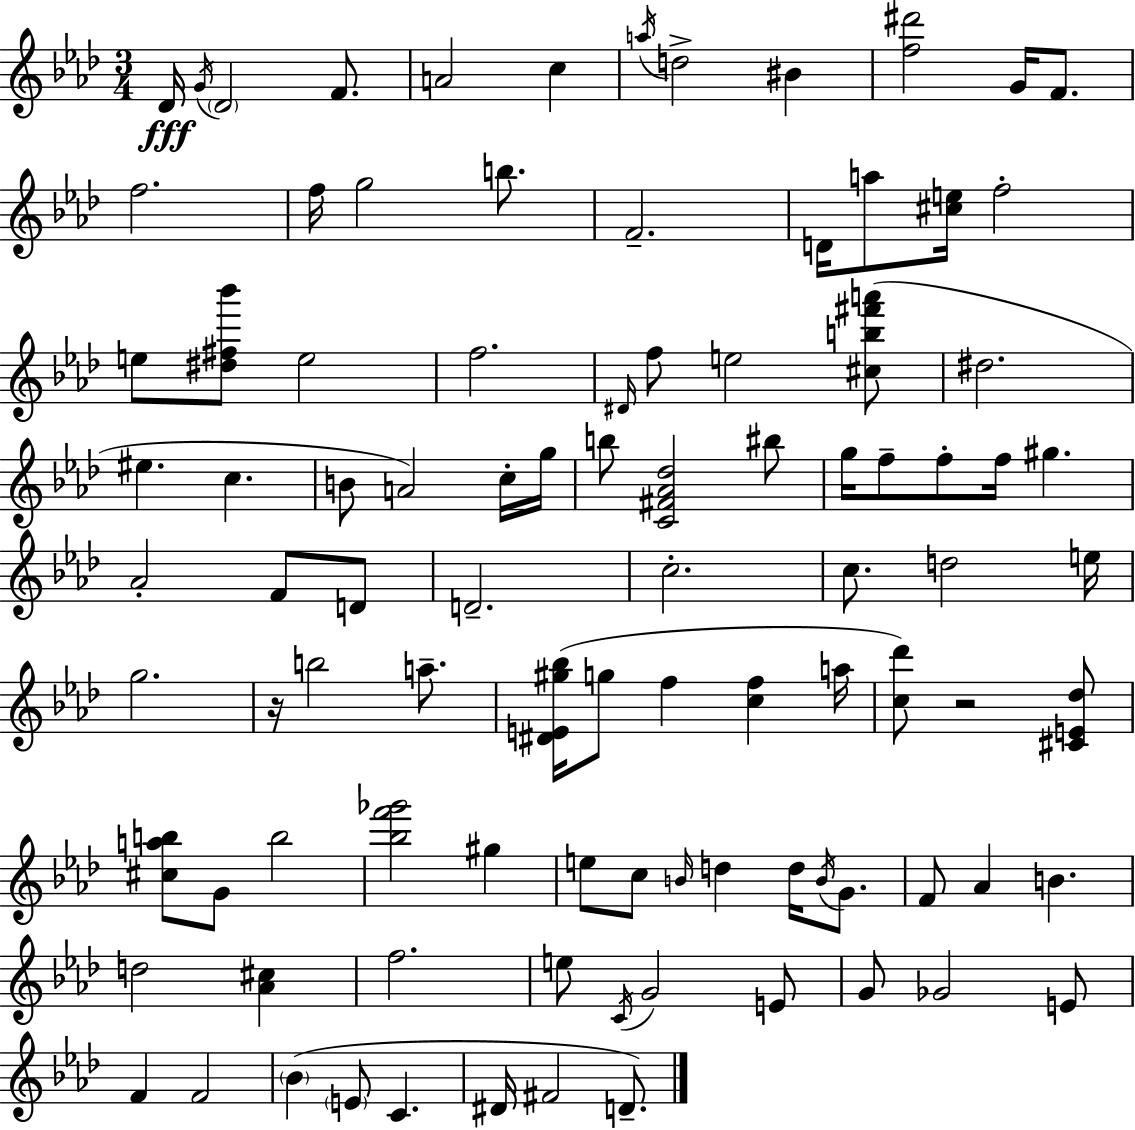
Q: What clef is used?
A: treble